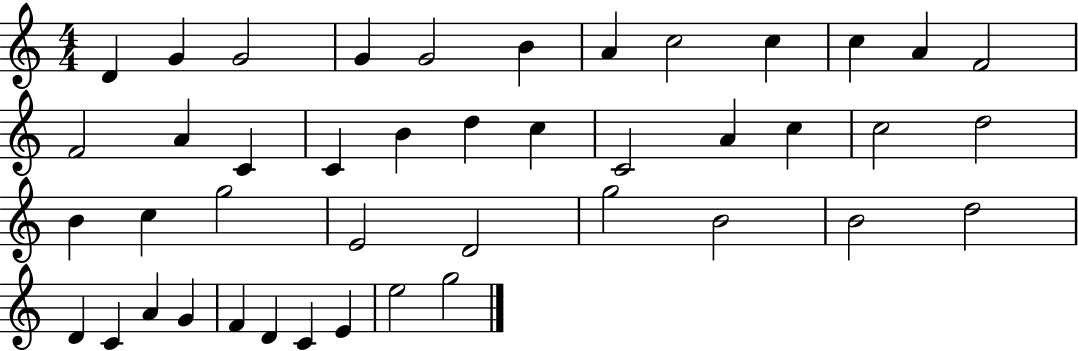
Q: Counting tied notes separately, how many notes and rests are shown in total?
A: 43